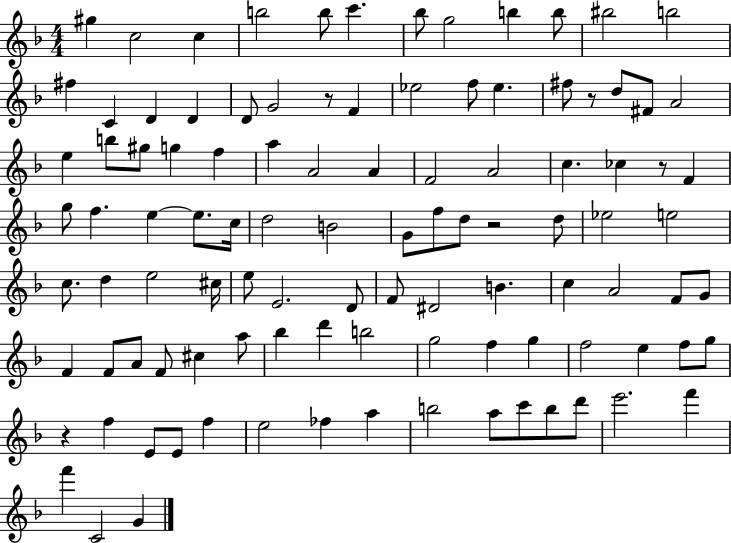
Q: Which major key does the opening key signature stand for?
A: F major